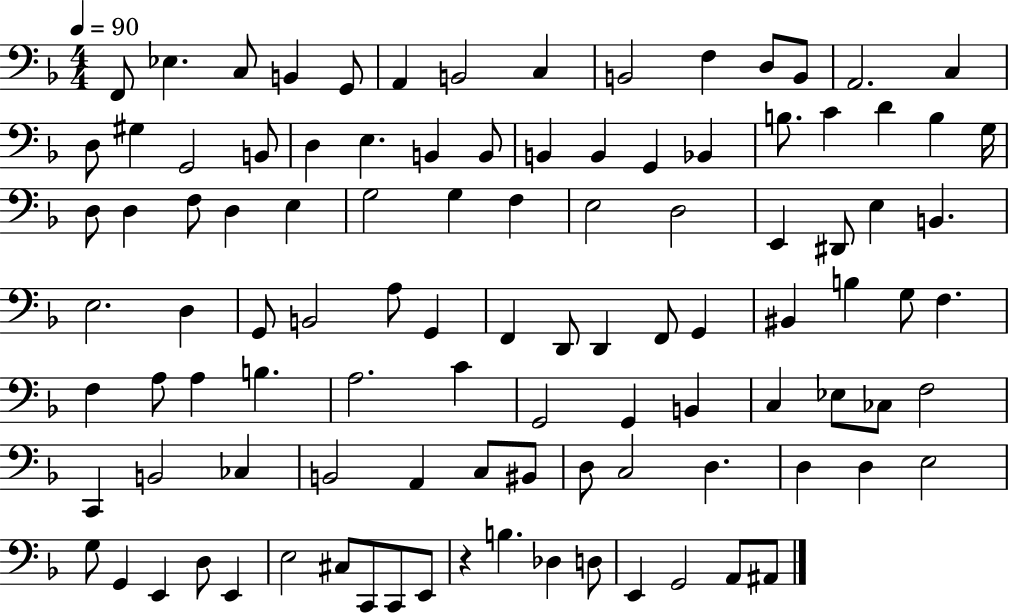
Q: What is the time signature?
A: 4/4